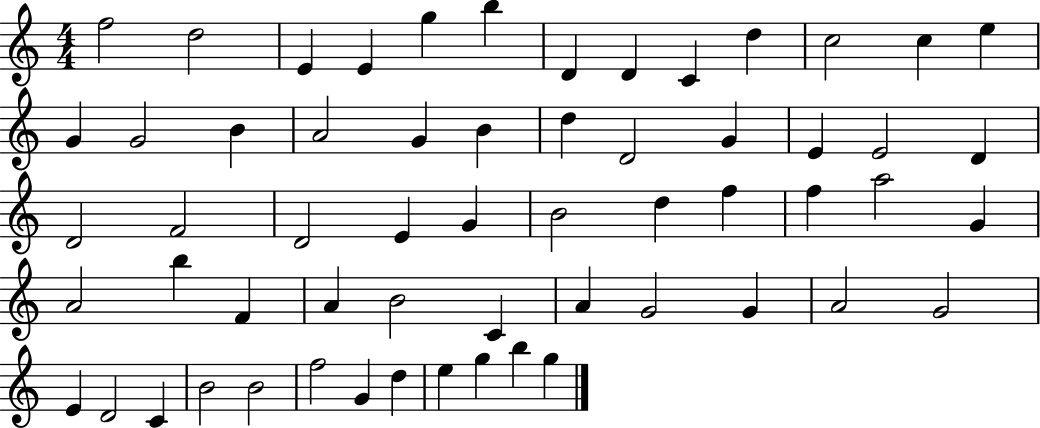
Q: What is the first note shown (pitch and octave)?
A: F5